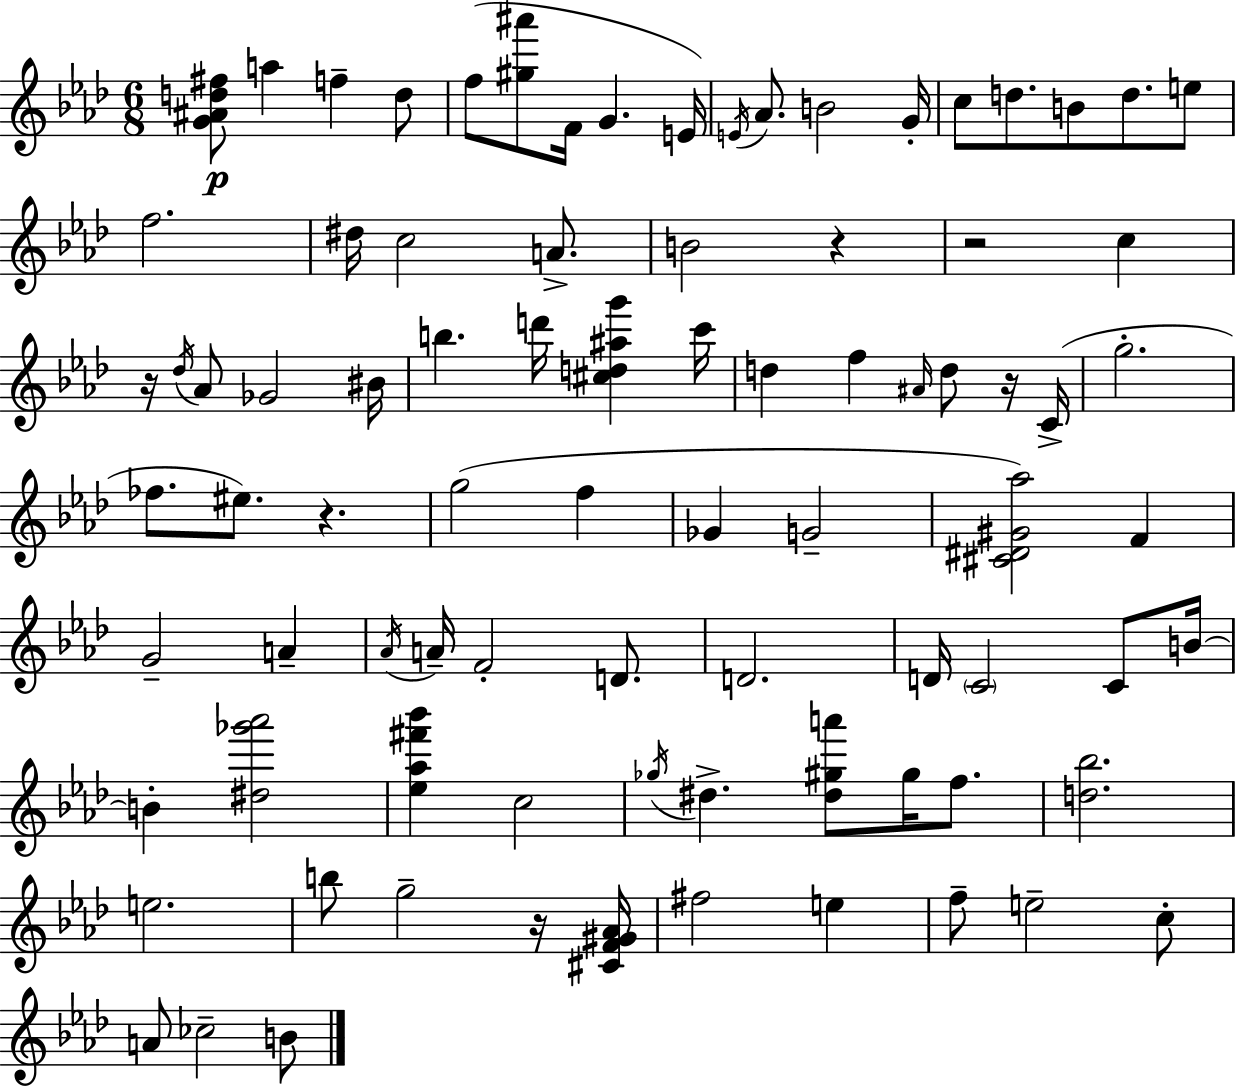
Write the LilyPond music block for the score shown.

{
  \clef treble
  \numericTimeSignature
  \time 6/8
  \key f \minor
  <g' ais' d'' fis''>8\p a''4 f''4-- d''8 | f''8( <gis'' ais'''>8 f'16 g'4. e'16) | \acciaccatura { e'16 } aes'8. b'2 g'16-. | c''8 d''8. b'8 d''8. e''8 | \break f''2. | dis''16 c''2 a'8.-> | b'2 r4 | r2 c''4 | \break r16 \acciaccatura { des''16 } aes'8 ges'2 bis'16 | b''4. d'''16 <cis'' d'' ais'' g'''>4 c'''16 | d''4 f''4 \grace { ais'16 } d''8 r16 c'16->( | g''2.-. | \break fes''8. eis''8.) r4. | g''2( f''4 | ges'4 g'2-- | <cis' dis' gis' aes''>2) f'4 | \break g'2-- a'4-- | \acciaccatura { aes'16 } a'16-- f'2-. d'8. | d'2. | d'16 \parenthesize c'2 c'8 b'16~ | \break b'4-. <dis'' ges''' aes'''>2 | <ees'' aes'' fis''' bes'''>4 c''2 | \acciaccatura { ges''16 } dis''4.-> <dis'' gis'' a'''>8 gis''16 f''8. | <d'' bes''>2. | \break e''2. | b''8 g''2-- r16 <cis' f' gis' aes'>16 | fis''2 e''4 | f''8-- e''2-- c''8-. | \break a'8 ces''2-- b'8 | \bar "|."
}